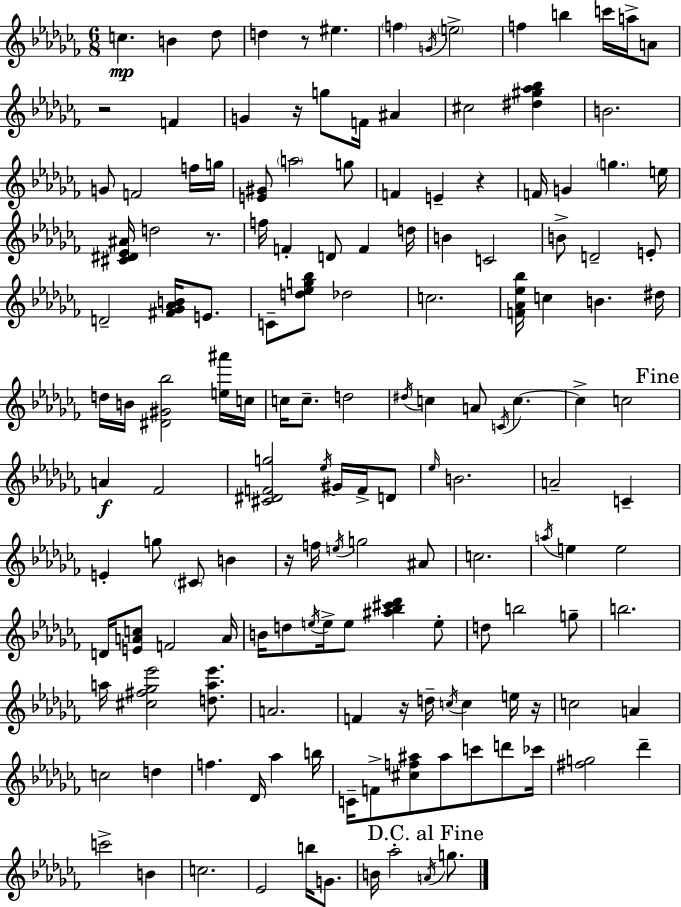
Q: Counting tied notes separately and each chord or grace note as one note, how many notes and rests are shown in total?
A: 154